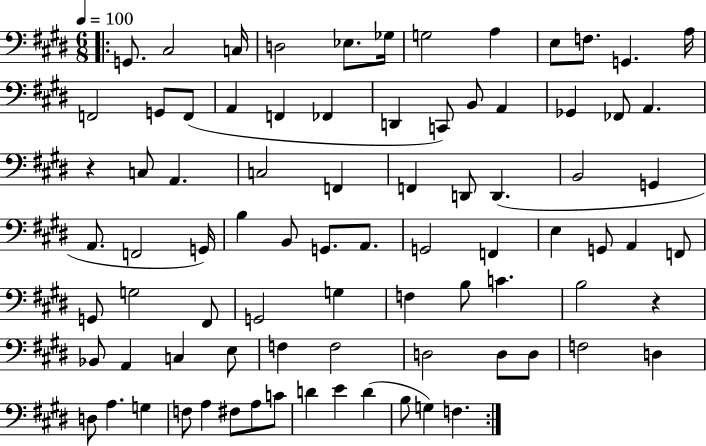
{
  \clef bass
  \numericTimeSignature
  \time 6/8
  \key e \major
  \tempo 4 = 100
  \repeat volta 2 { \bar ".|:" g,8. cis2 c16 | d2 ees8. ges16 | g2 a4 | e8 f8. g,4. a16 | \break f,2 g,8 f,8( | a,4 f,4 fes,4 | d,4 c,8) b,8 a,4 | ges,4 fes,8 a,4. | \break r4 c8 a,4. | c2 f,4 | f,4 d,8 d,4.( | b,2 g,4 | \break a,8. f,2 g,16) | b4 b,8 g,8. a,8. | g,2 f,4 | e4 g,8 a,4 f,8 | \break g,8 g2 fis,8 | g,2 g4 | f4 b8 c'4. | b2 r4 | \break bes,8 a,4 c4 e8 | f4 f2 | d2 d8 d8 | f2 d4 | \break d8 a4. g4 | f8 a4 fis8 a8 c'8 | d'4 e'4 d'4( | b8 g4) f4. | \break }
}